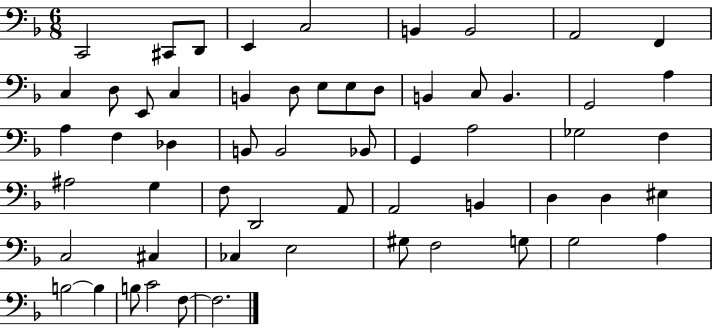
C2/h C#2/e D2/e E2/q C3/h B2/q B2/h A2/h F2/q C3/q D3/e E2/e C3/q B2/q D3/e E3/e E3/e D3/e B2/q C3/e B2/q. G2/h A3/q A3/q F3/q Db3/q B2/e B2/h Bb2/e G2/q A3/h Gb3/h F3/q A#3/h G3/q F3/e D2/h A2/e A2/h B2/q D3/q D3/q E#3/q C3/h C#3/q Cb3/q E3/h G#3/e F3/h G3/e G3/h A3/q B3/h B3/q B3/e C4/h F3/e F3/h.